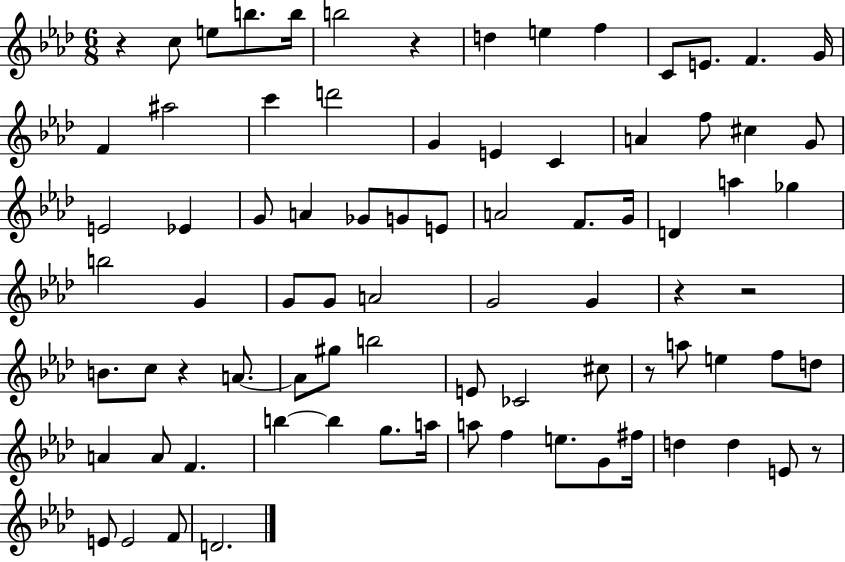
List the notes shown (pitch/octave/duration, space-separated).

R/q C5/e E5/e B5/e. B5/s B5/h R/q D5/q E5/q F5/q C4/e E4/e. F4/q. G4/s F4/q A#5/h C6/q D6/h G4/q E4/q C4/q A4/q F5/e C#5/q G4/e E4/h Eb4/q G4/e A4/q Gb4/e G4/e E4/e A4/h F4/e. G4/s D4/q A5/q Gb5/q B5/h G4/q G4/e G4/e A4/h G4/h G4/q R/q R/h B4/e. C5/e R/q A4/e. A4/e G#5/e B5/h E4/e Cb4/h C#5/e R/e A5/e E5/q F5/e D5/e A4/q A4/e F4/q. B5/q B5/q G5/e. A5/s A5/e F5/q E5/e. G4/e F#5/s D5/q D5/q E4/e R/e E4/e E4/h F4/e D4/h.